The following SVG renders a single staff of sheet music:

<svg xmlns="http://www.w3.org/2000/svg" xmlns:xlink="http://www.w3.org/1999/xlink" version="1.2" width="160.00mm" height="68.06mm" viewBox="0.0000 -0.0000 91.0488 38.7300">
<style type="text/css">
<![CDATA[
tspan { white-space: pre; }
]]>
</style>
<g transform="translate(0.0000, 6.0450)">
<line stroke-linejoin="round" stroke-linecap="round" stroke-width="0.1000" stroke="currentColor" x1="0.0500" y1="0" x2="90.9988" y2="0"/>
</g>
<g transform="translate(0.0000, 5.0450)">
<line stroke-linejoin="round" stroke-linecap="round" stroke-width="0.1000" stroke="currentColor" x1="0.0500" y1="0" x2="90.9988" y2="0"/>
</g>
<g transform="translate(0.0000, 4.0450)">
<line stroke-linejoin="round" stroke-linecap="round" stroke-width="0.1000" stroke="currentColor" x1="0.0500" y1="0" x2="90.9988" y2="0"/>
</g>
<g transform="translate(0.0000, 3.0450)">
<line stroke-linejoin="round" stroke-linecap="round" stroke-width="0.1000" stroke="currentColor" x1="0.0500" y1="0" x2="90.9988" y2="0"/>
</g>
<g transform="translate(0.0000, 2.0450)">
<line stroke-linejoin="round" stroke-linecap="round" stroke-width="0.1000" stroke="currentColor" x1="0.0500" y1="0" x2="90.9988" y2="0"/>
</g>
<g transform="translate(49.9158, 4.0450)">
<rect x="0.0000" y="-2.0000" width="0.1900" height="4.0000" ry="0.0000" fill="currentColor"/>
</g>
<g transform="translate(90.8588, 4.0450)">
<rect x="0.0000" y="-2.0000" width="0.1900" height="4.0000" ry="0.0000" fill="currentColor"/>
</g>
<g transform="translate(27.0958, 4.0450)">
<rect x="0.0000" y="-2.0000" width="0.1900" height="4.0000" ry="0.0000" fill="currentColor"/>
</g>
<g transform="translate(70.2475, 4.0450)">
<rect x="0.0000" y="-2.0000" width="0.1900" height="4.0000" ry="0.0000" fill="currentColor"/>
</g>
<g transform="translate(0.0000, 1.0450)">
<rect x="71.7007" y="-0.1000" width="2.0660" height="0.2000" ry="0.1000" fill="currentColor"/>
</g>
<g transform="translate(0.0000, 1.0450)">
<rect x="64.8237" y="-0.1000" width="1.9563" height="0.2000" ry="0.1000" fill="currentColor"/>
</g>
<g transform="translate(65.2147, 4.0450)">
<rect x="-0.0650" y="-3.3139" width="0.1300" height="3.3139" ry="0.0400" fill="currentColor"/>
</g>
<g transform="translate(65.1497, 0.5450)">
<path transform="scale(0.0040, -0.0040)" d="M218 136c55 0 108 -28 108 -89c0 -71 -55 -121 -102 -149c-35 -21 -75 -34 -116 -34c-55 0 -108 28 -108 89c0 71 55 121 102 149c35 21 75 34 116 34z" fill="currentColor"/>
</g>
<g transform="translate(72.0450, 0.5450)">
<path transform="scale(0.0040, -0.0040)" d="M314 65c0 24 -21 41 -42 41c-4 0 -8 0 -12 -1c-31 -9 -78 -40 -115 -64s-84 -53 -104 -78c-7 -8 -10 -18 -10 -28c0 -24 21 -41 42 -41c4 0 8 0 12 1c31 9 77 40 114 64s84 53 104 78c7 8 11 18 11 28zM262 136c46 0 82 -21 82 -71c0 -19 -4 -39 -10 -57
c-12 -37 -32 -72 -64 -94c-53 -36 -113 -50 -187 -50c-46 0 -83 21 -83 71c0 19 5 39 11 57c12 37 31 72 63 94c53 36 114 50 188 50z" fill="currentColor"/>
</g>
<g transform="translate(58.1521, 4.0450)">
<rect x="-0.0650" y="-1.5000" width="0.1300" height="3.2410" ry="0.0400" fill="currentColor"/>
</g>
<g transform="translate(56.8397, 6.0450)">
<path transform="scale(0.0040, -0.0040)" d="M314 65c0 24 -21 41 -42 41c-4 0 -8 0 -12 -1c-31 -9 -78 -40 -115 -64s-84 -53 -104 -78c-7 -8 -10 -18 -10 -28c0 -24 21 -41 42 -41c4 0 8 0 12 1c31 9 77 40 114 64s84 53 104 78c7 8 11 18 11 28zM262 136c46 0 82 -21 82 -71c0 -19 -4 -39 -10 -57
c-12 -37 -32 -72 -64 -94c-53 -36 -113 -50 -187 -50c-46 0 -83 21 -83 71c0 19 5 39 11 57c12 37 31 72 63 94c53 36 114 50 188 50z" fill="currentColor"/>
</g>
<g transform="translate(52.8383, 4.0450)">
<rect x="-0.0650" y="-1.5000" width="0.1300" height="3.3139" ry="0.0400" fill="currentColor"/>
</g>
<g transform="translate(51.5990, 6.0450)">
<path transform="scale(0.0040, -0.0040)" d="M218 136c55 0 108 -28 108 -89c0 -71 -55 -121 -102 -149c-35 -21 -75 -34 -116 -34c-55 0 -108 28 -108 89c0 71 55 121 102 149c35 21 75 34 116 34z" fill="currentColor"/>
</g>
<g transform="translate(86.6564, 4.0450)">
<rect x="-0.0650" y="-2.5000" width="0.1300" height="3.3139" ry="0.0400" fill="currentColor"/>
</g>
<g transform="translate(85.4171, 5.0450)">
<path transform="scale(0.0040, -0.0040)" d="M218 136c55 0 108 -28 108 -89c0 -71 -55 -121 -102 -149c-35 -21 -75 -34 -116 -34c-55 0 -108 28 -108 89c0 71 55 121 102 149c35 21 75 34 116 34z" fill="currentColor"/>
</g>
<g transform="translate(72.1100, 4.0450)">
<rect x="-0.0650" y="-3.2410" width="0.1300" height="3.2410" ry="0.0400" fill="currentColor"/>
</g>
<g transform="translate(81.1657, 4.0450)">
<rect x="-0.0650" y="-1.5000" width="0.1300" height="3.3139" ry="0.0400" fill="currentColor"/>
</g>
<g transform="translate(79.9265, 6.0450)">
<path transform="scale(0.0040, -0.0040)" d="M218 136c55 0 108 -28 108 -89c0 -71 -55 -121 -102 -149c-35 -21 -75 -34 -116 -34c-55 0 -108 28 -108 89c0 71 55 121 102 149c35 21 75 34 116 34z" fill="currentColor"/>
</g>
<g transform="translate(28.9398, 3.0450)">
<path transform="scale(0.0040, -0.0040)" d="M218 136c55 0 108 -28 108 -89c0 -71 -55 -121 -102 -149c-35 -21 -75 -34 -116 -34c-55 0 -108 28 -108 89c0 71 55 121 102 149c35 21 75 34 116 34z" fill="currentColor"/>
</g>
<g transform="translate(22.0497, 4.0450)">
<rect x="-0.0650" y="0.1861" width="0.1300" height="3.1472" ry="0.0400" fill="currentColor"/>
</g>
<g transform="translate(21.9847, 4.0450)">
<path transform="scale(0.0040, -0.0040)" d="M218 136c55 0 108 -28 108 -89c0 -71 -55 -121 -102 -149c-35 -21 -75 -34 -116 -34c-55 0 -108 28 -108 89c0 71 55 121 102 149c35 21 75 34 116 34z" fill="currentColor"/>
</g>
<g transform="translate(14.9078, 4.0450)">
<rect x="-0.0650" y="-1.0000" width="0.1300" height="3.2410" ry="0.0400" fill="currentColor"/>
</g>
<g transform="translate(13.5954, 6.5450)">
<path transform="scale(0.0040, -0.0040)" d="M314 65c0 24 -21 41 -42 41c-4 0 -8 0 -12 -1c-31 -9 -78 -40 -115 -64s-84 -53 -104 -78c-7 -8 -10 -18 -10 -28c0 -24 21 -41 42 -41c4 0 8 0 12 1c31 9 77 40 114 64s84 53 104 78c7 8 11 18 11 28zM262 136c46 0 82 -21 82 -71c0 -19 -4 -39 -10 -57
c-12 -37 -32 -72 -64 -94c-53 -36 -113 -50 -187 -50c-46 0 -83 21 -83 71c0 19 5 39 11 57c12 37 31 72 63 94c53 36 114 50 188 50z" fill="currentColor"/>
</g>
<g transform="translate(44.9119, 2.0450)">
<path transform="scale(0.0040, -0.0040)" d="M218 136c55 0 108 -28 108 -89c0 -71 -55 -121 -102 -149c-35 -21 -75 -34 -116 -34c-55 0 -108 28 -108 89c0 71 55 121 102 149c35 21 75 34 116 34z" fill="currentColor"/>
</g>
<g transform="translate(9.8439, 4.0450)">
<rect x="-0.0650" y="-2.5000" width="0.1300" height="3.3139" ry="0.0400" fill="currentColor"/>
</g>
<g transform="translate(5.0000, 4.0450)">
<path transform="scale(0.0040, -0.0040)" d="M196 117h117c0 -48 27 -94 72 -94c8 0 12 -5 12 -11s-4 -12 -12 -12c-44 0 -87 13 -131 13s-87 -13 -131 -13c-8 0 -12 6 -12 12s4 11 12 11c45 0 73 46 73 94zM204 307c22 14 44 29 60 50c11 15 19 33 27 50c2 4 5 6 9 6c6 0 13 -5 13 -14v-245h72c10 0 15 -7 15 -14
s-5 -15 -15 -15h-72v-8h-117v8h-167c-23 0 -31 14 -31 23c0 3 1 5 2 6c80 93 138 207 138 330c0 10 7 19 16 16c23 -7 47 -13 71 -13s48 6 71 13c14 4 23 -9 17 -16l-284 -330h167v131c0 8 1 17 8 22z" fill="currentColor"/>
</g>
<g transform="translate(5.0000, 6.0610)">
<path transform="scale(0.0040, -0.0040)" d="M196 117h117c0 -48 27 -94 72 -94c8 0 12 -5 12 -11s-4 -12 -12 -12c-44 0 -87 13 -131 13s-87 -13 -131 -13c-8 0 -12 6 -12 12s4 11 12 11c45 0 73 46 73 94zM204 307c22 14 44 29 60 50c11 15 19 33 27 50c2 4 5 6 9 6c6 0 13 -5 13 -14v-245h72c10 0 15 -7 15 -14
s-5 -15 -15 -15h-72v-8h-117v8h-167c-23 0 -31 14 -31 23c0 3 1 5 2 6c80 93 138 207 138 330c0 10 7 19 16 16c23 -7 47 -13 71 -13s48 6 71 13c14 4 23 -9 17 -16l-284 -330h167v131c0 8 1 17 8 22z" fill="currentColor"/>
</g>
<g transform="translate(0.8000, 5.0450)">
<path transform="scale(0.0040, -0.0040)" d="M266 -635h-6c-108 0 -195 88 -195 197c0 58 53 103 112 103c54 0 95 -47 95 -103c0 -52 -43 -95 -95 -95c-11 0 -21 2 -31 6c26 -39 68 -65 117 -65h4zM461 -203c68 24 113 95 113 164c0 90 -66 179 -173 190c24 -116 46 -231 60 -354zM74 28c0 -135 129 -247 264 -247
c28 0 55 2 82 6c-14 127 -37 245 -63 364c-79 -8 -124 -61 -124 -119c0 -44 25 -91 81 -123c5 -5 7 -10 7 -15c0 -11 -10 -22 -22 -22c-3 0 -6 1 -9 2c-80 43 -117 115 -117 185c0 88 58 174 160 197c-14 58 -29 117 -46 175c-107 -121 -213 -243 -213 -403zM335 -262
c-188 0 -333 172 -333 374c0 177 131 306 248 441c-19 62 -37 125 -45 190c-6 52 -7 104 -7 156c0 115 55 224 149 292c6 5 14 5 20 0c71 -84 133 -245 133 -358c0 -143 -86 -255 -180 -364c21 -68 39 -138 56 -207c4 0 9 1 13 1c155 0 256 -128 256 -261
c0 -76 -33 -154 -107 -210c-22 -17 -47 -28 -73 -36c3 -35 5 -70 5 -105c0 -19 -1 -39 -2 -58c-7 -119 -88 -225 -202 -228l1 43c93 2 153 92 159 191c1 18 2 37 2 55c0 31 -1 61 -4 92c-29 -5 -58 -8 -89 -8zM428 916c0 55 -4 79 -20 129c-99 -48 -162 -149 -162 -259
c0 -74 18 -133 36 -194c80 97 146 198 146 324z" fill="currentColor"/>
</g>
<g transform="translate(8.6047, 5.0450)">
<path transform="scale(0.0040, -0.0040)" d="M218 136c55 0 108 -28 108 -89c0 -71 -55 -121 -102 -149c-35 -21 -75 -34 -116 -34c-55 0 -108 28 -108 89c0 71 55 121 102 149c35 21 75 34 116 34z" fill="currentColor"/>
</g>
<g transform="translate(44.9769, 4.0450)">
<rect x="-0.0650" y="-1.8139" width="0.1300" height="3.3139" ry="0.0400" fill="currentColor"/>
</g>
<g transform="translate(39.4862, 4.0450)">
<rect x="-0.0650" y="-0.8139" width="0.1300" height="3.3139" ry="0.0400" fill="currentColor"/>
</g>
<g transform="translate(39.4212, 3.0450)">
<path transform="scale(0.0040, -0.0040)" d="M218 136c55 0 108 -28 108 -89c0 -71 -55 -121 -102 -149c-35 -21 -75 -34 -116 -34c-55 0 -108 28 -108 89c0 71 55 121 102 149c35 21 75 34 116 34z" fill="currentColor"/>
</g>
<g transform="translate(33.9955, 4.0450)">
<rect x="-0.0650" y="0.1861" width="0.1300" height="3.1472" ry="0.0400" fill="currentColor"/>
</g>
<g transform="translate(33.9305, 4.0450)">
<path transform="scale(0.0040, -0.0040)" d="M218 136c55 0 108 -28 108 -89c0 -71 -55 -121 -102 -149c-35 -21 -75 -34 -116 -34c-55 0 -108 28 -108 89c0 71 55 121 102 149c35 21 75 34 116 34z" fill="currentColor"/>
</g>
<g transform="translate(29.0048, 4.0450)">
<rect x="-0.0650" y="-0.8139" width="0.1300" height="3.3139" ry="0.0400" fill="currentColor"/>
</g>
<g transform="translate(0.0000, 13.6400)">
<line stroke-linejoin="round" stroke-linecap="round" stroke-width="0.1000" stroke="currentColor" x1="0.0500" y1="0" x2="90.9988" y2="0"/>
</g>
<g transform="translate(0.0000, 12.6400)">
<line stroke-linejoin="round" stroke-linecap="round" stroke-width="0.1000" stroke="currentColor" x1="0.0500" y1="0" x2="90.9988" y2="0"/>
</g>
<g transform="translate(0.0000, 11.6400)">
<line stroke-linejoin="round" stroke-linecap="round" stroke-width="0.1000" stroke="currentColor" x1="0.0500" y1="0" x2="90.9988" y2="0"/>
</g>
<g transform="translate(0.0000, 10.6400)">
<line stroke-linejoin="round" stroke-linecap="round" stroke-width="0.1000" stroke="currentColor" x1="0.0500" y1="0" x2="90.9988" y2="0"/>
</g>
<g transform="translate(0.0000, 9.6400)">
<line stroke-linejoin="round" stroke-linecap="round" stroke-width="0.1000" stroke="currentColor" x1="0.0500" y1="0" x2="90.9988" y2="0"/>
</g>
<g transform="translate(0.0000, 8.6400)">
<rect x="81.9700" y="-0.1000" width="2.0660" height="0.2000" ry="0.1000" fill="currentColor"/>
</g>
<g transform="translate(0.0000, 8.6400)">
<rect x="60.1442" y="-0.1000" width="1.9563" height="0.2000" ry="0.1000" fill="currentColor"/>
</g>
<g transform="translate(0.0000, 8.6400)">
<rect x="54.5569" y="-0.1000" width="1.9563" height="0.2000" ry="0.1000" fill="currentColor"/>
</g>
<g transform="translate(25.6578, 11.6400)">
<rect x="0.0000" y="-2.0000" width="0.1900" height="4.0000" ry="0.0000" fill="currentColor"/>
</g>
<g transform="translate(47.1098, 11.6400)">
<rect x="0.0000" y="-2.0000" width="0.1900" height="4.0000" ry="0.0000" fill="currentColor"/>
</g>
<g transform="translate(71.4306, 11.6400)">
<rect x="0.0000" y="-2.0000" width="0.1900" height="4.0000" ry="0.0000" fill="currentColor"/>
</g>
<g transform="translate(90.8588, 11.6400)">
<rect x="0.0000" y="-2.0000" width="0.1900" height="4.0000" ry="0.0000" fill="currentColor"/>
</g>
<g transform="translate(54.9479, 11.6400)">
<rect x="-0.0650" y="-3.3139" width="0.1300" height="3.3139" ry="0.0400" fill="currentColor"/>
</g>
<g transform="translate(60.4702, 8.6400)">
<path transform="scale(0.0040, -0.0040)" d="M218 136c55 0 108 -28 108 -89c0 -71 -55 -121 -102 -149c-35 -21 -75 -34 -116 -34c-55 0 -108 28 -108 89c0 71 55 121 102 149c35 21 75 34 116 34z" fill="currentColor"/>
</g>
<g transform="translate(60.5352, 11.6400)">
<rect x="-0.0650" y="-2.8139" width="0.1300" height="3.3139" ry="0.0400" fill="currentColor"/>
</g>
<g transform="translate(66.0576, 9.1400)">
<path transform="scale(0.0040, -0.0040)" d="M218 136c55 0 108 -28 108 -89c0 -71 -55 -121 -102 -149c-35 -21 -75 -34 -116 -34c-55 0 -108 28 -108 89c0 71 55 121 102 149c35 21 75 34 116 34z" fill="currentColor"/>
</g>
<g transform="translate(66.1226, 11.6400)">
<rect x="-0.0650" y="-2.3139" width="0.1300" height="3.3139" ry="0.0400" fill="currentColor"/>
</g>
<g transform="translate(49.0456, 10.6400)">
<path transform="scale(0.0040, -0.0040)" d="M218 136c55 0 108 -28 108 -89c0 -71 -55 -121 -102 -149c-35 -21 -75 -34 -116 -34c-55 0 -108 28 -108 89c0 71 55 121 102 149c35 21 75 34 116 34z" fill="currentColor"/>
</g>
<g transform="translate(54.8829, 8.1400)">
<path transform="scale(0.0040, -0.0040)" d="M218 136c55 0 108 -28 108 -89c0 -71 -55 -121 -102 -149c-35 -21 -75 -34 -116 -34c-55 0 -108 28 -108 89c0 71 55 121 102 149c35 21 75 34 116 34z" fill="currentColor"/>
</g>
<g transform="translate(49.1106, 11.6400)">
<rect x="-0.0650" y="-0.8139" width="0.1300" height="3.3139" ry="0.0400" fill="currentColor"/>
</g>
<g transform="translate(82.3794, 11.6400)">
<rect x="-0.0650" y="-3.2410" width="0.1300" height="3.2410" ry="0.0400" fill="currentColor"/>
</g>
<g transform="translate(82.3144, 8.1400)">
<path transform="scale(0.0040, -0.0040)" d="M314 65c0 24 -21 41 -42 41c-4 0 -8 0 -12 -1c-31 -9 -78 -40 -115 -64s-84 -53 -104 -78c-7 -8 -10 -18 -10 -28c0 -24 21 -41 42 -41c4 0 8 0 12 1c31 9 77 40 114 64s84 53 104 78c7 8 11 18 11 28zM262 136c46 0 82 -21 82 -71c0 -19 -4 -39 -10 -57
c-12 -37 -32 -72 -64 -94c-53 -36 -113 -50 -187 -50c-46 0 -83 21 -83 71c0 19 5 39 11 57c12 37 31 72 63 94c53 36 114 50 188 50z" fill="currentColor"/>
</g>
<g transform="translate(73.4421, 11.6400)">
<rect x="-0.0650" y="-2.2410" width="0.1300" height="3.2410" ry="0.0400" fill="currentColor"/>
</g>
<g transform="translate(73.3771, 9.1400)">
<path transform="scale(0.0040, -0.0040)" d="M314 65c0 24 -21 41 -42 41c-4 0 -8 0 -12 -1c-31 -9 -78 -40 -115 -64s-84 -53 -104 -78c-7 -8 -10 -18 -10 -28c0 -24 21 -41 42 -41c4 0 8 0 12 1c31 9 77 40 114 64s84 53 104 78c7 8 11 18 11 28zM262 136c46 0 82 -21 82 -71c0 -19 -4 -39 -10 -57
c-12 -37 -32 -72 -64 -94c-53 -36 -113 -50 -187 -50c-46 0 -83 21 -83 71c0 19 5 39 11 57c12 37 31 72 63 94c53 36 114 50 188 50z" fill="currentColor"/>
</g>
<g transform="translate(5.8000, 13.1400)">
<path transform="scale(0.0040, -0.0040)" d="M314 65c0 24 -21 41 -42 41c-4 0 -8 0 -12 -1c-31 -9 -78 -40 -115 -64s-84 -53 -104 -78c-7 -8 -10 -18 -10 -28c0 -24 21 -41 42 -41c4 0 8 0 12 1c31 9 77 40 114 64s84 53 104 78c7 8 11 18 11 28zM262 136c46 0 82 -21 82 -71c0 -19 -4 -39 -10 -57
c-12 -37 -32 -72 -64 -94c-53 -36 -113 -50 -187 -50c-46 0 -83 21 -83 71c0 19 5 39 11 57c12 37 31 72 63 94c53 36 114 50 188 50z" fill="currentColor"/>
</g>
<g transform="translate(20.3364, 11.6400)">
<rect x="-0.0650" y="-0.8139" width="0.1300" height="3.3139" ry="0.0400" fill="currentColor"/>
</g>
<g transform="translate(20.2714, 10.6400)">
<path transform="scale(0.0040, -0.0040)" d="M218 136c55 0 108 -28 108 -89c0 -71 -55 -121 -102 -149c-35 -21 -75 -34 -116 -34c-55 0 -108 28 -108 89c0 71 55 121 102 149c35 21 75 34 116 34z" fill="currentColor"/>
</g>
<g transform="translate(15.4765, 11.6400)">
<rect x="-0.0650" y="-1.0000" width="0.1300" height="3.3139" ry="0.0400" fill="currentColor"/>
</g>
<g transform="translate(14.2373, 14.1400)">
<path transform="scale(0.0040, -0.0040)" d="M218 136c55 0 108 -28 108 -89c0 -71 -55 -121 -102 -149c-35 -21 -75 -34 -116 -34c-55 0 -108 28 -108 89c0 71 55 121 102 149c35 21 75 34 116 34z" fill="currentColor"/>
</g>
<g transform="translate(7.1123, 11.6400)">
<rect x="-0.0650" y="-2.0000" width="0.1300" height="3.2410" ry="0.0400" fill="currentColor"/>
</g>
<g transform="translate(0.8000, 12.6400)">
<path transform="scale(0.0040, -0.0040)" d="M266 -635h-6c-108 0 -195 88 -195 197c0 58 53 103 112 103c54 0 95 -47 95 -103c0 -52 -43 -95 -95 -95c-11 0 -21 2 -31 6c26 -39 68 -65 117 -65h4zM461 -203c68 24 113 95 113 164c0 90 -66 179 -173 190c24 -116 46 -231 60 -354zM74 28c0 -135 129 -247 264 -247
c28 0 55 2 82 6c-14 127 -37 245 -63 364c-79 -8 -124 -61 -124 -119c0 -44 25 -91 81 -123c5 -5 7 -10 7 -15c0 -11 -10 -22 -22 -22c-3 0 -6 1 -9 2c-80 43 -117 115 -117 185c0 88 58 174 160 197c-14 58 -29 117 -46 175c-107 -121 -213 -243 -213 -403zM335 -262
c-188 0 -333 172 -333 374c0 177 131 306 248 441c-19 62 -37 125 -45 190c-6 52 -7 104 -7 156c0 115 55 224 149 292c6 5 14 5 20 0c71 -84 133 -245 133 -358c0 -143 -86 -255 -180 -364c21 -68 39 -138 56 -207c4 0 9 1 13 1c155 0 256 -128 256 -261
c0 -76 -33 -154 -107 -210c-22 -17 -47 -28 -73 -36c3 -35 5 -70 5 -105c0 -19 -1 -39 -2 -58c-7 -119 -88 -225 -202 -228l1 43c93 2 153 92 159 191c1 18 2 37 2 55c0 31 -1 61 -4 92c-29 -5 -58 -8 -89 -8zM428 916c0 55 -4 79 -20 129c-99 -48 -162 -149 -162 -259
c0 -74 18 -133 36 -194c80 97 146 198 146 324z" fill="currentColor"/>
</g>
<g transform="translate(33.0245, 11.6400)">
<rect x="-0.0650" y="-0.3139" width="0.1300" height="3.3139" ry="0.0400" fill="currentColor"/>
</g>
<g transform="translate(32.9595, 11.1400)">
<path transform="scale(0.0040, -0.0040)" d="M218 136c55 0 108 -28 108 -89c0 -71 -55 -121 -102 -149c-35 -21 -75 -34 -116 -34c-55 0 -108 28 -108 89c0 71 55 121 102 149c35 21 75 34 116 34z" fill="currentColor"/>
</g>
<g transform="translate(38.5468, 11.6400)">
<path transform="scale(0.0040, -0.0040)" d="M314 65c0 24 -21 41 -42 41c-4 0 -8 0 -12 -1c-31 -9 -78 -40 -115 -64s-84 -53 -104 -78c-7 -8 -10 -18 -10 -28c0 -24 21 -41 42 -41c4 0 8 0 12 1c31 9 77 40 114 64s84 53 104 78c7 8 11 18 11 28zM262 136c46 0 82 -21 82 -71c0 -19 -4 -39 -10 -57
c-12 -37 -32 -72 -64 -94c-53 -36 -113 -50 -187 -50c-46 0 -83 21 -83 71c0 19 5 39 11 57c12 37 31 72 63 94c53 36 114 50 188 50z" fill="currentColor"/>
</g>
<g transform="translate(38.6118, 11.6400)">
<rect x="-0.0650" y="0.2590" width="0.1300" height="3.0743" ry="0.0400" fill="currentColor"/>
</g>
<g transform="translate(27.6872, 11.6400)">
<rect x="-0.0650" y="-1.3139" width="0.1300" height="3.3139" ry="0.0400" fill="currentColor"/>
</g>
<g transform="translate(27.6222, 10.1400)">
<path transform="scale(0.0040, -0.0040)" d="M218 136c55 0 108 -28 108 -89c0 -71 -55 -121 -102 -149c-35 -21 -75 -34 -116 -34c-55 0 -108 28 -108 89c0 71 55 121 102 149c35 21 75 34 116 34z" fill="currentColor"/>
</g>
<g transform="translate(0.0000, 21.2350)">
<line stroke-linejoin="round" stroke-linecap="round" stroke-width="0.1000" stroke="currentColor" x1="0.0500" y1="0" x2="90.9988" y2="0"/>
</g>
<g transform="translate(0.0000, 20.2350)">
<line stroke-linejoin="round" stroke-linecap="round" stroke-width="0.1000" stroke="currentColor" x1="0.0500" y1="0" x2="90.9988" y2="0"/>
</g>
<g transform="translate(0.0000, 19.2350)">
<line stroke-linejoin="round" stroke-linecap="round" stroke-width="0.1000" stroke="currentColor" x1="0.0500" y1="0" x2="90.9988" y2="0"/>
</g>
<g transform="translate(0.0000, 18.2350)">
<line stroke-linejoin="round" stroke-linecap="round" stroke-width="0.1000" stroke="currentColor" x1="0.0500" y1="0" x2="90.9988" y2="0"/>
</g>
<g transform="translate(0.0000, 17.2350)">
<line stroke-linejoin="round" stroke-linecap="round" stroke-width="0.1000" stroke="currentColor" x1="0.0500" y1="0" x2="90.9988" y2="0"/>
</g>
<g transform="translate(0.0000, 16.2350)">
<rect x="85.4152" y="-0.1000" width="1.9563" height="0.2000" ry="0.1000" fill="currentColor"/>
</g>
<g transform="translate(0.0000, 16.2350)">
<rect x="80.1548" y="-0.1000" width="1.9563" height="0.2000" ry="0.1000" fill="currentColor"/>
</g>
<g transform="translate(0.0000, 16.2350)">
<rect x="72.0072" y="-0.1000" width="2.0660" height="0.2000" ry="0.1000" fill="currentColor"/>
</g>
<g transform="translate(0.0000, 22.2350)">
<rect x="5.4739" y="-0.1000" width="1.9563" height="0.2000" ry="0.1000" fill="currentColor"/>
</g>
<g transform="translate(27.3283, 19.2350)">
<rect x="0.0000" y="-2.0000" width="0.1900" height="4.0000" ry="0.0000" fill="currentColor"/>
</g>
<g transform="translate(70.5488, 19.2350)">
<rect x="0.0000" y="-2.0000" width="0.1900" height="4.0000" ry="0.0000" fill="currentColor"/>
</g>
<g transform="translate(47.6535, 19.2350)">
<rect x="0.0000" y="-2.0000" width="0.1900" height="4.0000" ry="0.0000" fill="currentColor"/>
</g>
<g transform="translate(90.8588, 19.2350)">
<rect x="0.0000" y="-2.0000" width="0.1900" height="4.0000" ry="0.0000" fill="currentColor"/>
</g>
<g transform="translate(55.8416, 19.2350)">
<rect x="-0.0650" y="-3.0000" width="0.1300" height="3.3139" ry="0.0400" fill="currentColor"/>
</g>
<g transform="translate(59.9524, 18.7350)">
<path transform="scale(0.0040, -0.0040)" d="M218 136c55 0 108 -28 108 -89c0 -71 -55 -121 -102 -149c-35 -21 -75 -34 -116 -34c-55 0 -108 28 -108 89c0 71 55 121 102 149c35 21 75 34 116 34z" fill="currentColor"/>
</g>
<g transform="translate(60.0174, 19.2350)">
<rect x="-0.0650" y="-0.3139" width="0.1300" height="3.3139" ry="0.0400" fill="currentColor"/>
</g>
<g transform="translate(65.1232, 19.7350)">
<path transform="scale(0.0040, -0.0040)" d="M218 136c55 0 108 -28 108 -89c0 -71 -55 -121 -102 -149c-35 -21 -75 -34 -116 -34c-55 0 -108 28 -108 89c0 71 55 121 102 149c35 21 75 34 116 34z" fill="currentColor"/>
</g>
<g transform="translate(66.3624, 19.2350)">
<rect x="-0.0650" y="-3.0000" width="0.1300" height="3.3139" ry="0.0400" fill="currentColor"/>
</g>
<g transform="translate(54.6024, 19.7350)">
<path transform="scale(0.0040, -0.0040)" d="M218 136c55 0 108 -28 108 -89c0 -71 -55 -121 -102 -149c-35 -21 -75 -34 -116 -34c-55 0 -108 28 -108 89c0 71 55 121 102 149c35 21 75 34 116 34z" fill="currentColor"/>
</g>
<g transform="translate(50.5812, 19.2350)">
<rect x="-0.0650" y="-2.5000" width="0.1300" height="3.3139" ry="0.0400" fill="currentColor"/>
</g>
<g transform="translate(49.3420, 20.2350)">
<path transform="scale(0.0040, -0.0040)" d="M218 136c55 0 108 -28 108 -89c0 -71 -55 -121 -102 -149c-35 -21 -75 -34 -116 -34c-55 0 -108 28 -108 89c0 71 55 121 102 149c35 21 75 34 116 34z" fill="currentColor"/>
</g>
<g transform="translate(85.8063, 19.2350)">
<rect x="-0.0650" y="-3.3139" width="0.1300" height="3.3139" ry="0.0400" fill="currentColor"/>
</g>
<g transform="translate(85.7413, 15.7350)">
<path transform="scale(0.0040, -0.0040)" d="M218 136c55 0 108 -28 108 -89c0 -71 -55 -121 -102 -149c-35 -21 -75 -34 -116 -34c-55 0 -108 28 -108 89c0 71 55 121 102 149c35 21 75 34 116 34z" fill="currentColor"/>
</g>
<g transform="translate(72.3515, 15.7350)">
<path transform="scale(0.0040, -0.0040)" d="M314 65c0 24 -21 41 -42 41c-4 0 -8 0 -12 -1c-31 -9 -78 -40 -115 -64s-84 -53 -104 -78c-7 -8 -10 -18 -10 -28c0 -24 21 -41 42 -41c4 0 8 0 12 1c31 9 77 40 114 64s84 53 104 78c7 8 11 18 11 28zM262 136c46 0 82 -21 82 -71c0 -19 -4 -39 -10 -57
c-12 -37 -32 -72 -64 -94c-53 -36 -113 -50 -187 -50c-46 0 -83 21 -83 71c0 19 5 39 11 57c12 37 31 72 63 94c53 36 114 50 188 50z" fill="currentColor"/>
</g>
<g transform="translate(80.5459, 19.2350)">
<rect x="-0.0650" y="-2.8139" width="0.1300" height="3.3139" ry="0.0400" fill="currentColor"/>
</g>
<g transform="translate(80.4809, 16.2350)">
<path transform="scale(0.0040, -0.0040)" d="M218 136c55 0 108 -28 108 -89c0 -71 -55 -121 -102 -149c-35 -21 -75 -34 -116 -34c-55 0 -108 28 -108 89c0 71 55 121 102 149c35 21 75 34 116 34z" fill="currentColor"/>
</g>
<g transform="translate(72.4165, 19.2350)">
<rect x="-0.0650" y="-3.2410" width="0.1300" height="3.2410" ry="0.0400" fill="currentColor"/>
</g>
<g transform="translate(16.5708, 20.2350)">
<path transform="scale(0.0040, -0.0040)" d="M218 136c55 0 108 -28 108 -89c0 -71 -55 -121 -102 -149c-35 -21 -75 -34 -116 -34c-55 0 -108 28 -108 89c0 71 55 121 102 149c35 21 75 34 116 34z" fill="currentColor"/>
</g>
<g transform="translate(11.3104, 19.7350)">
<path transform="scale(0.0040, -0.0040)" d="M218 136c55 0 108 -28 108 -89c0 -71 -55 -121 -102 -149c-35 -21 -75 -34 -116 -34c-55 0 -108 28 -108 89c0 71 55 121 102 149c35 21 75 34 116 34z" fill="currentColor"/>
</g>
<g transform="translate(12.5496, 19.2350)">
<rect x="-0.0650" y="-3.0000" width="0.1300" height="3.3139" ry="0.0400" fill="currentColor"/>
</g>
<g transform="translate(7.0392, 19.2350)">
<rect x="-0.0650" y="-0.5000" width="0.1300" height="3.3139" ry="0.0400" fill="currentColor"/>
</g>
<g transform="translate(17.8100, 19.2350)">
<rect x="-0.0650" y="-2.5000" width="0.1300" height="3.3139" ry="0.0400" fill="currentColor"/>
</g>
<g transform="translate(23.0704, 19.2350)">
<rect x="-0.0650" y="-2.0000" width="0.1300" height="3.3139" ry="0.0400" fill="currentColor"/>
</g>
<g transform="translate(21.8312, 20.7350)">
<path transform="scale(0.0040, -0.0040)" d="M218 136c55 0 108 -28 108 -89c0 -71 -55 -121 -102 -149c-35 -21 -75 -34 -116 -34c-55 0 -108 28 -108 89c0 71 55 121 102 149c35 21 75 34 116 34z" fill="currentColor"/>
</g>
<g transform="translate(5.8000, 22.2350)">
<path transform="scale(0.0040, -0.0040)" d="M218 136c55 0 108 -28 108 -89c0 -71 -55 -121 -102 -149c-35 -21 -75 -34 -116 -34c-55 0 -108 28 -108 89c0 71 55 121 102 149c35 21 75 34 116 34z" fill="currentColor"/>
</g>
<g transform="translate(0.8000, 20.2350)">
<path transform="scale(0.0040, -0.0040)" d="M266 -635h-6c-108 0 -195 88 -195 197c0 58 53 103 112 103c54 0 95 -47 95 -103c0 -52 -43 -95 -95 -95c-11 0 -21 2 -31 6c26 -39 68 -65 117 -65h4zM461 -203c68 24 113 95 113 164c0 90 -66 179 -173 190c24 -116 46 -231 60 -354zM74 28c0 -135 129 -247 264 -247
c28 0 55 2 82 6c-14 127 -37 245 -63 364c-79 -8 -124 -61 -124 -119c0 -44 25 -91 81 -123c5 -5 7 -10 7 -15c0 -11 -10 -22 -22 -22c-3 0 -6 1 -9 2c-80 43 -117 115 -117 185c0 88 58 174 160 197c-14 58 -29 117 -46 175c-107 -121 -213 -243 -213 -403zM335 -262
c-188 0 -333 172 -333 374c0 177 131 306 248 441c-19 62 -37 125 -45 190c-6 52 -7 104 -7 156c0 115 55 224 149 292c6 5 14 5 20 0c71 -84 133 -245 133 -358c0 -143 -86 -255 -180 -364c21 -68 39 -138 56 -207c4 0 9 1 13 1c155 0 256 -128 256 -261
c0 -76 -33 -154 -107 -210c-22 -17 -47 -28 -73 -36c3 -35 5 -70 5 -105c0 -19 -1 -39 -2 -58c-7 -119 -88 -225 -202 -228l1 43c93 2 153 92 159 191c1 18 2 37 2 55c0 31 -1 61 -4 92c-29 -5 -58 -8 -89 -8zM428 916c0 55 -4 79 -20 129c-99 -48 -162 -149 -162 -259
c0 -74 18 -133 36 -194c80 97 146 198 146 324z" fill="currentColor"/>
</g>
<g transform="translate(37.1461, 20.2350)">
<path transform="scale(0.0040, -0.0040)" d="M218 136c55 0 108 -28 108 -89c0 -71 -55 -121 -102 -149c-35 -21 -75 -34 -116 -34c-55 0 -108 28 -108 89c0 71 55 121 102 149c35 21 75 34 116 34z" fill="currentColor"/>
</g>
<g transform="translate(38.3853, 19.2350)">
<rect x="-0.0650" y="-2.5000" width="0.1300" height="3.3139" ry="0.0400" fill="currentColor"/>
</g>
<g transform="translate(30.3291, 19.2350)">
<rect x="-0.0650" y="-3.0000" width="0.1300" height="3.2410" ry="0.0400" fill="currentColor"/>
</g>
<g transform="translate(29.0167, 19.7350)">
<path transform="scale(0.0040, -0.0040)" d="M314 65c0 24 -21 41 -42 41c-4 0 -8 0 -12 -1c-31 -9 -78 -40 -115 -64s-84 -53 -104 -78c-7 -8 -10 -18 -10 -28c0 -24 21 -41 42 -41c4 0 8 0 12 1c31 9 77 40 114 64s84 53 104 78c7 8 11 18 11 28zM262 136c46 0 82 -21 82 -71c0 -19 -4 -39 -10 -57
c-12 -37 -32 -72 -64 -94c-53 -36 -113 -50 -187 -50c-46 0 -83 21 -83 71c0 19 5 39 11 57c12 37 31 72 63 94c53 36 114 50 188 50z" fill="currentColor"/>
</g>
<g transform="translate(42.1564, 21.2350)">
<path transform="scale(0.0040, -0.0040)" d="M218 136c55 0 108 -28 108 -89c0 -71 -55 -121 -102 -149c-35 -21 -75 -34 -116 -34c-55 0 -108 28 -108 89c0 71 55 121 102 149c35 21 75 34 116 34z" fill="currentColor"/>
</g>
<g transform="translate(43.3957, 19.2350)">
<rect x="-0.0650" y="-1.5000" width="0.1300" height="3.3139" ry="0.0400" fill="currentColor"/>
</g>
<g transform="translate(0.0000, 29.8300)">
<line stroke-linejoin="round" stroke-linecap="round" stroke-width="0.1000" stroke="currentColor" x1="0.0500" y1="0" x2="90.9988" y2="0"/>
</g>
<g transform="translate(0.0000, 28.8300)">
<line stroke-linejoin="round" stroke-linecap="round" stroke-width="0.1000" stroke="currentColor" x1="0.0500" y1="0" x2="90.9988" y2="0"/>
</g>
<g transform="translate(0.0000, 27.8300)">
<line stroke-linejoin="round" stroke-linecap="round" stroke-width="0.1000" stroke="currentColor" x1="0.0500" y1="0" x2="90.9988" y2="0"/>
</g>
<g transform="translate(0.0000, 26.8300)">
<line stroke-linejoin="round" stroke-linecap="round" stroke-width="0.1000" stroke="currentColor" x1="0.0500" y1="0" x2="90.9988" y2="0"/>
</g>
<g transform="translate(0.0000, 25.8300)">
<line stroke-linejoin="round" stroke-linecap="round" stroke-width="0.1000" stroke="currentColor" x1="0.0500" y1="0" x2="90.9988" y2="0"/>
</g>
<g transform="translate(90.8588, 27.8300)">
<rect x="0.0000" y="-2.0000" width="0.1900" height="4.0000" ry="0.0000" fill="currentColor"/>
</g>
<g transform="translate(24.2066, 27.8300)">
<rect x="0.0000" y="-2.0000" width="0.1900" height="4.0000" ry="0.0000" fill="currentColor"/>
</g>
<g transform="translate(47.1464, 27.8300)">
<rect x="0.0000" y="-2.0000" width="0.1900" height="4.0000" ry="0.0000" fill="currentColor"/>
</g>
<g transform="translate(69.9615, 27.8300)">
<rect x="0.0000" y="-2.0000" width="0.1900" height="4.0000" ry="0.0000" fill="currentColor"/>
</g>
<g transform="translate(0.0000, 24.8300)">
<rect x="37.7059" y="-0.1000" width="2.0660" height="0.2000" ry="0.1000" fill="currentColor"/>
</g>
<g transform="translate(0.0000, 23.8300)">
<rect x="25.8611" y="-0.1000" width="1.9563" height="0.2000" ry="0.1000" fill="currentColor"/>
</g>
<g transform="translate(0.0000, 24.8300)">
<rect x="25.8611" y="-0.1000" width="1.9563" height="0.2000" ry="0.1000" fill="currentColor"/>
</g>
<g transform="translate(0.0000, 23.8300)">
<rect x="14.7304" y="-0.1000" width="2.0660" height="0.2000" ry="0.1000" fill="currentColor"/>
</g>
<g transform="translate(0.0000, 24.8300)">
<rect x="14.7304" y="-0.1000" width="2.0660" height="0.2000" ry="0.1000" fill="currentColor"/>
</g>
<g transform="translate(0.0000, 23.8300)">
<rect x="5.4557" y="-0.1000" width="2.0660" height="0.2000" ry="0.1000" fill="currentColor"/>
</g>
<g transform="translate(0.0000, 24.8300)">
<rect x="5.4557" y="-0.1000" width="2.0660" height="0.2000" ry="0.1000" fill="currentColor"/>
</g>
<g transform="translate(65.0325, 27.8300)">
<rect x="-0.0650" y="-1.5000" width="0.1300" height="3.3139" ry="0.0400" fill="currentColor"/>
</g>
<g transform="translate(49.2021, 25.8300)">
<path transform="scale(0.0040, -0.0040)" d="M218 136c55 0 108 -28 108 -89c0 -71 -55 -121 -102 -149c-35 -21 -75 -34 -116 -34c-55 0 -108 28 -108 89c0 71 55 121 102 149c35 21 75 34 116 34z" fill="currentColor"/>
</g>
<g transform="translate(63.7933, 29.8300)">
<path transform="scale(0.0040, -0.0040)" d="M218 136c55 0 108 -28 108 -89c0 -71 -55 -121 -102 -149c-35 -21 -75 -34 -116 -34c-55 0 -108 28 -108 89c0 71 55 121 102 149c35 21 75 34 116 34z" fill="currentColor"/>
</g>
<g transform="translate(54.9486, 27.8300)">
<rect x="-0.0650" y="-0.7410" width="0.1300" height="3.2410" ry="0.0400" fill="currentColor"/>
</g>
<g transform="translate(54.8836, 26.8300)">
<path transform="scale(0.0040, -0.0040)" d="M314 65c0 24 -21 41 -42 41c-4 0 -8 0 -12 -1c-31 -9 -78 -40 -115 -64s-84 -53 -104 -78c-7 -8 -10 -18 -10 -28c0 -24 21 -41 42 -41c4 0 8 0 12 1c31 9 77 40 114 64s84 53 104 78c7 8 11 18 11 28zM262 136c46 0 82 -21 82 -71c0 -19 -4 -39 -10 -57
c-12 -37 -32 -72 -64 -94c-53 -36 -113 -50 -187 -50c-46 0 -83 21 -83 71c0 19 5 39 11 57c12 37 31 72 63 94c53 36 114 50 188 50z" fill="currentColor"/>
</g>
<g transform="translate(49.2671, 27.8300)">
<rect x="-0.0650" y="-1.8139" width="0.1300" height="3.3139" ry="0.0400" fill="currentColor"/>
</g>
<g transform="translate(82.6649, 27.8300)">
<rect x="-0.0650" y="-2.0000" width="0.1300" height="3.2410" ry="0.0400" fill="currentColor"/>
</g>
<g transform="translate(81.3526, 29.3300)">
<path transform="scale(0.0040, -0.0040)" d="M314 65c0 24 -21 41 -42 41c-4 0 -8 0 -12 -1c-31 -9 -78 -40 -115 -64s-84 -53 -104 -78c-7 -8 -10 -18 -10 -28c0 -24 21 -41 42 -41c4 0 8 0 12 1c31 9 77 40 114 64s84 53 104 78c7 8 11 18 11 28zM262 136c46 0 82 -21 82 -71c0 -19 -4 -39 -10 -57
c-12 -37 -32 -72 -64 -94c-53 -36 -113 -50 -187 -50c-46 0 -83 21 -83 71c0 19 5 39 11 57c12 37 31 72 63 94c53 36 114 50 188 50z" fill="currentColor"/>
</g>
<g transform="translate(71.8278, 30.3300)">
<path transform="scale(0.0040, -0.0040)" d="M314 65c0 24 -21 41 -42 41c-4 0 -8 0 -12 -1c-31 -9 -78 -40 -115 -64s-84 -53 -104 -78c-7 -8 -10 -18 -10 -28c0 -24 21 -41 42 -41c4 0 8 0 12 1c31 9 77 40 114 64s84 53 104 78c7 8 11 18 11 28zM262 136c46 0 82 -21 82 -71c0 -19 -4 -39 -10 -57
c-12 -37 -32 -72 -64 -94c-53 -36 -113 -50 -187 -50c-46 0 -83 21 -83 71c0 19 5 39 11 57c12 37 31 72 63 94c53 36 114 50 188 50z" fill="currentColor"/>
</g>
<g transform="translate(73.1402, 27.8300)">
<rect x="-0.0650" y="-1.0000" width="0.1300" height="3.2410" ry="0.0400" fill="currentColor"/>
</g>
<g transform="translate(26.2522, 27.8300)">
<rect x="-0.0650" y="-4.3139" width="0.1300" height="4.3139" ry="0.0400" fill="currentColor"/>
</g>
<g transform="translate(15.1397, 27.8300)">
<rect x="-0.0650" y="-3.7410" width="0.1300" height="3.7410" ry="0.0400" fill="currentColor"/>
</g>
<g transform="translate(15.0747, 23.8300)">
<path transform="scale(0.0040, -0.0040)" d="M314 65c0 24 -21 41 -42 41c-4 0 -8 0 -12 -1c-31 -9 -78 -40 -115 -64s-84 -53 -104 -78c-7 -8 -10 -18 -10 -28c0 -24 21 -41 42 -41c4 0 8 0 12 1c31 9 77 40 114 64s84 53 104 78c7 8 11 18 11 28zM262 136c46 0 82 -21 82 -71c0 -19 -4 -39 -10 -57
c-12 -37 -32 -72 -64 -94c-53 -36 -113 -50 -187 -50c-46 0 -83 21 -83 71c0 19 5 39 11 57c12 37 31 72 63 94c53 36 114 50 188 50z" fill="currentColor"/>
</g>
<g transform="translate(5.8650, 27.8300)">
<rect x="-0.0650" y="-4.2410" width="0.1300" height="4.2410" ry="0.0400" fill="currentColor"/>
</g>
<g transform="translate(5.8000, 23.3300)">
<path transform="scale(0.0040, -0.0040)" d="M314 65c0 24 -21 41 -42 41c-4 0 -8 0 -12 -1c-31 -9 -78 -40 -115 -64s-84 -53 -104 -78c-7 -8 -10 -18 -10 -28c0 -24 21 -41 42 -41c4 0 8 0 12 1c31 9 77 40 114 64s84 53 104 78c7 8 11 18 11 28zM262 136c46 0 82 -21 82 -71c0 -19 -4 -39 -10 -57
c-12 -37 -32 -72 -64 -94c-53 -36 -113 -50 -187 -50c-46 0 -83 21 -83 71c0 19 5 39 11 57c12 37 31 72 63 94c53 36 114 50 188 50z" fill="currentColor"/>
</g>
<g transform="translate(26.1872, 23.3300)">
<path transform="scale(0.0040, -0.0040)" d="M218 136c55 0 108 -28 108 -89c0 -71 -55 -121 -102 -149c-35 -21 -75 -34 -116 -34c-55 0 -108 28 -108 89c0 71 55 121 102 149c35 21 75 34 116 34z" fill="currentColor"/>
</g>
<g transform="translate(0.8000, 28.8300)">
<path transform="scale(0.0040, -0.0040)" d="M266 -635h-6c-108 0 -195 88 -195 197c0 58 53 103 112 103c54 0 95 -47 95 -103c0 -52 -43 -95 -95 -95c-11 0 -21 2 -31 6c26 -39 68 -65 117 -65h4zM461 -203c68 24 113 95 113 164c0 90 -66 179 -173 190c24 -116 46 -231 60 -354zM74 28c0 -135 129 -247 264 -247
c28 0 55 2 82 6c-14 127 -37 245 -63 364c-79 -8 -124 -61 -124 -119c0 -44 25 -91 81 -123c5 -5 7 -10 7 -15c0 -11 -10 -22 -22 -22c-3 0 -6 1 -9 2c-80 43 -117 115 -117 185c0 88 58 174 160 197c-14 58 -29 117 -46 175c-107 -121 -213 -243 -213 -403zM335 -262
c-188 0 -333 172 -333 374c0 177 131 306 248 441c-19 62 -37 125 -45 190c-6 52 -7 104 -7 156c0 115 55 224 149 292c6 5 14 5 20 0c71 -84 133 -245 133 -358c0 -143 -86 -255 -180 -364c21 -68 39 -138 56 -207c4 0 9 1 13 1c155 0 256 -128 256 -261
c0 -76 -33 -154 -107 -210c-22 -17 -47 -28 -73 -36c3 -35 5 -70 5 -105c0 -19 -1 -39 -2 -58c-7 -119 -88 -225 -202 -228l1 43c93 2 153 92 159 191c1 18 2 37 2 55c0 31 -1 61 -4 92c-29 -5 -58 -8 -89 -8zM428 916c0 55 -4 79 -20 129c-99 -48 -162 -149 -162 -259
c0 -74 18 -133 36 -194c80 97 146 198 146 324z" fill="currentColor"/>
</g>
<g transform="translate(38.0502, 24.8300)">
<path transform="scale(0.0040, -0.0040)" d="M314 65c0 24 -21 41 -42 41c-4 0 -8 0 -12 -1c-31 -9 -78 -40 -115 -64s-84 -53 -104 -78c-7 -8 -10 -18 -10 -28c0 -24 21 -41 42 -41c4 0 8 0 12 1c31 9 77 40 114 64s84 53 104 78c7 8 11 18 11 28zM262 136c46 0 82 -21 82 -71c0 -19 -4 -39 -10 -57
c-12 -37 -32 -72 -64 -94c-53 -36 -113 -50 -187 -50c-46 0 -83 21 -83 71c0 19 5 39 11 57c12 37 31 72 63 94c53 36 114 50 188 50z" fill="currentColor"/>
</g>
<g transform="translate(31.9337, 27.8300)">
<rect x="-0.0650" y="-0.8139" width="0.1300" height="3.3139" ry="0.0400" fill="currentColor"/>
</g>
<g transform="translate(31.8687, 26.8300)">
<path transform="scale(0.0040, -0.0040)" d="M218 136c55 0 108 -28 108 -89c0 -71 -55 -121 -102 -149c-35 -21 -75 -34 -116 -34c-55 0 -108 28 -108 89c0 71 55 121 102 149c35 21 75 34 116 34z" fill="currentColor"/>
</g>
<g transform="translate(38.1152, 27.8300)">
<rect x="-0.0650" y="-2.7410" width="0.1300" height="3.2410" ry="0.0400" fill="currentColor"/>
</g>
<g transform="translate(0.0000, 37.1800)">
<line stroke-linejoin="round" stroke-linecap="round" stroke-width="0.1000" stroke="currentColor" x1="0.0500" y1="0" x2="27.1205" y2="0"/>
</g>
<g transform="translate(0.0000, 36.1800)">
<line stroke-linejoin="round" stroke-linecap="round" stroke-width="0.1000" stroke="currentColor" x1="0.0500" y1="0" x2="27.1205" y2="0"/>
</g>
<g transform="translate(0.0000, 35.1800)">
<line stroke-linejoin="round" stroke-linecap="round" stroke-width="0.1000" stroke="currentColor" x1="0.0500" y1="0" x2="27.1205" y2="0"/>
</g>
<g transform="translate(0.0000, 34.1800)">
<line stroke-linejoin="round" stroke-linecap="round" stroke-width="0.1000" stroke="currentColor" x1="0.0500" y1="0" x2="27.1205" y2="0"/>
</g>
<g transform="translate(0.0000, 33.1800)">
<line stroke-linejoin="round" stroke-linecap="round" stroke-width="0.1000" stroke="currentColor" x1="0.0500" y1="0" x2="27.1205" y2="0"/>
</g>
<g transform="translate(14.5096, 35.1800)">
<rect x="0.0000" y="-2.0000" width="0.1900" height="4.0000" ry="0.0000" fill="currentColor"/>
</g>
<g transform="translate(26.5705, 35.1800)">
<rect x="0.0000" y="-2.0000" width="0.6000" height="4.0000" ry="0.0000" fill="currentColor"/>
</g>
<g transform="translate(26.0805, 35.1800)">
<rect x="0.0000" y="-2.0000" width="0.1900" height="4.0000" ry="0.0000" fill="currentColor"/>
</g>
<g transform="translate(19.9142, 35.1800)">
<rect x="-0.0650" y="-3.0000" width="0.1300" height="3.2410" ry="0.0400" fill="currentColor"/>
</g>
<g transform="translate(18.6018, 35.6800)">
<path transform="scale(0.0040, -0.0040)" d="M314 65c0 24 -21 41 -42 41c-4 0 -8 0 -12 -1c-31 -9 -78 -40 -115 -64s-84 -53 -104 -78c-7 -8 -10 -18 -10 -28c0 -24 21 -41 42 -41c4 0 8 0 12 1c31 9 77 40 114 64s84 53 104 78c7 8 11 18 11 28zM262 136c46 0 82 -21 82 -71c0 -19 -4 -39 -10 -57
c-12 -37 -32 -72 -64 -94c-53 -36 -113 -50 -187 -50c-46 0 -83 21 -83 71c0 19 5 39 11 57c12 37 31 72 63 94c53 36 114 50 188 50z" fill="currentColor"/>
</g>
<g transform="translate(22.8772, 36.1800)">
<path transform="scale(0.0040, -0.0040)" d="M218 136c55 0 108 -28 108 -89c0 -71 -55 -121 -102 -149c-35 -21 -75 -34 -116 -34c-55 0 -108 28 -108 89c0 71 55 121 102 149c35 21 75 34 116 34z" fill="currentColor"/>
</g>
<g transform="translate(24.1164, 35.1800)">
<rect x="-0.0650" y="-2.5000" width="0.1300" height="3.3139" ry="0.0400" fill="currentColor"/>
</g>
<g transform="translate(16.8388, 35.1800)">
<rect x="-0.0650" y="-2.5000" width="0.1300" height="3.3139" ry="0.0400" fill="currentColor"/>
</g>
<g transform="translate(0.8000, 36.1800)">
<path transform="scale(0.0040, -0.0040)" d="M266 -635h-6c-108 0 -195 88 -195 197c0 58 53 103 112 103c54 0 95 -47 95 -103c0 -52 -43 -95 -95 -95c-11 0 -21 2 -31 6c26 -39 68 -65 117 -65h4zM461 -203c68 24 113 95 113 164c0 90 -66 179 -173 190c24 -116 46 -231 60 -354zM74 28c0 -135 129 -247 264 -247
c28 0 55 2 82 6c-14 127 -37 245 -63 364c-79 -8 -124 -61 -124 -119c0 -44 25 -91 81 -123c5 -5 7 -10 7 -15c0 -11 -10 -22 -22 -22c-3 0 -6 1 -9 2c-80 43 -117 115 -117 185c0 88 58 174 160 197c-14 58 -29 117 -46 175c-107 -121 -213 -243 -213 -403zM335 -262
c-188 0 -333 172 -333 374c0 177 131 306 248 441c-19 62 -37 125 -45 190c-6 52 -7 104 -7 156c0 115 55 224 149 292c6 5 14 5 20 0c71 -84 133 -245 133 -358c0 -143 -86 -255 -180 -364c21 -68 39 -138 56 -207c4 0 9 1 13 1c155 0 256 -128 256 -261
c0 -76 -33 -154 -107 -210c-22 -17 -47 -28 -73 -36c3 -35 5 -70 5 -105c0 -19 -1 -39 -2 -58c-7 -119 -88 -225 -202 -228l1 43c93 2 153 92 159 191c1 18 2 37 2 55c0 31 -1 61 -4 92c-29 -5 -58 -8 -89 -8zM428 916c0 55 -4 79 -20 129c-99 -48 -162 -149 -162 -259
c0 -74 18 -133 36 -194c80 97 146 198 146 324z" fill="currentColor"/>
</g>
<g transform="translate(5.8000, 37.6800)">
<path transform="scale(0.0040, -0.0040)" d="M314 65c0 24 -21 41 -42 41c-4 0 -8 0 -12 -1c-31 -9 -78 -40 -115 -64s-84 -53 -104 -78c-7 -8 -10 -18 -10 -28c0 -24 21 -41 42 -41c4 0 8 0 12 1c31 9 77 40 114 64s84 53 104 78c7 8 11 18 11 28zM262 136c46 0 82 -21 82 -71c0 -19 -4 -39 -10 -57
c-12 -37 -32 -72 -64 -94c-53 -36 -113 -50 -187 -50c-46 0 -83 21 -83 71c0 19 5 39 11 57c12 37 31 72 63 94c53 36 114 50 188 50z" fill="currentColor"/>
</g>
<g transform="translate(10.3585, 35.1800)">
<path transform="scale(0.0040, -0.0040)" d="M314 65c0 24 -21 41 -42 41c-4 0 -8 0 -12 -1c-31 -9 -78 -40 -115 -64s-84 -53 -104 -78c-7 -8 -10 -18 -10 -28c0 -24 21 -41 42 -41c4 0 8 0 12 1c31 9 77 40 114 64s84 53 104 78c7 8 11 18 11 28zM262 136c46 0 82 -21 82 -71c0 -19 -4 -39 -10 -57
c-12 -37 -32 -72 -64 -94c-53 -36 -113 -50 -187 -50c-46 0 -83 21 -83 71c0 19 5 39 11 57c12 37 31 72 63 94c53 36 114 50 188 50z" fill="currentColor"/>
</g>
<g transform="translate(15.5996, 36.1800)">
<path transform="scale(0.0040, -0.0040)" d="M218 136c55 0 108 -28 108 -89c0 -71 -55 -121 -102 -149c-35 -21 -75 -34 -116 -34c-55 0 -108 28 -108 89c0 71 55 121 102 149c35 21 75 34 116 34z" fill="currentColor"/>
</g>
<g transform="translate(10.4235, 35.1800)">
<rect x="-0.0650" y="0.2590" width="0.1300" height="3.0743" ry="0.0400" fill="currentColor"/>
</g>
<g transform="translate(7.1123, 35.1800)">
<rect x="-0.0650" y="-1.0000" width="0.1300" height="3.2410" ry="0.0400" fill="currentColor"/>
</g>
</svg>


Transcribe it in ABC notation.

X:1
T:
M:4/4
L:1/8
K:C
G2 D4 B2 | d2 B2 d2 f2 | E2 E4 b2 | b4 E2 G2 |
F4 D2 d2 | e2 c2 B4 | d2 b2 a2 g2 | g4 b4 |
C2 A2 G2 F2 | A4 G2 E2 | G2 A2 c2 A2 | b4 a2 b2 |
d'4 c'4 | d'2 d2 a4 | f2 d4 E2 | D4 F4 |
D4 B4 | G2 A4 G2 |]